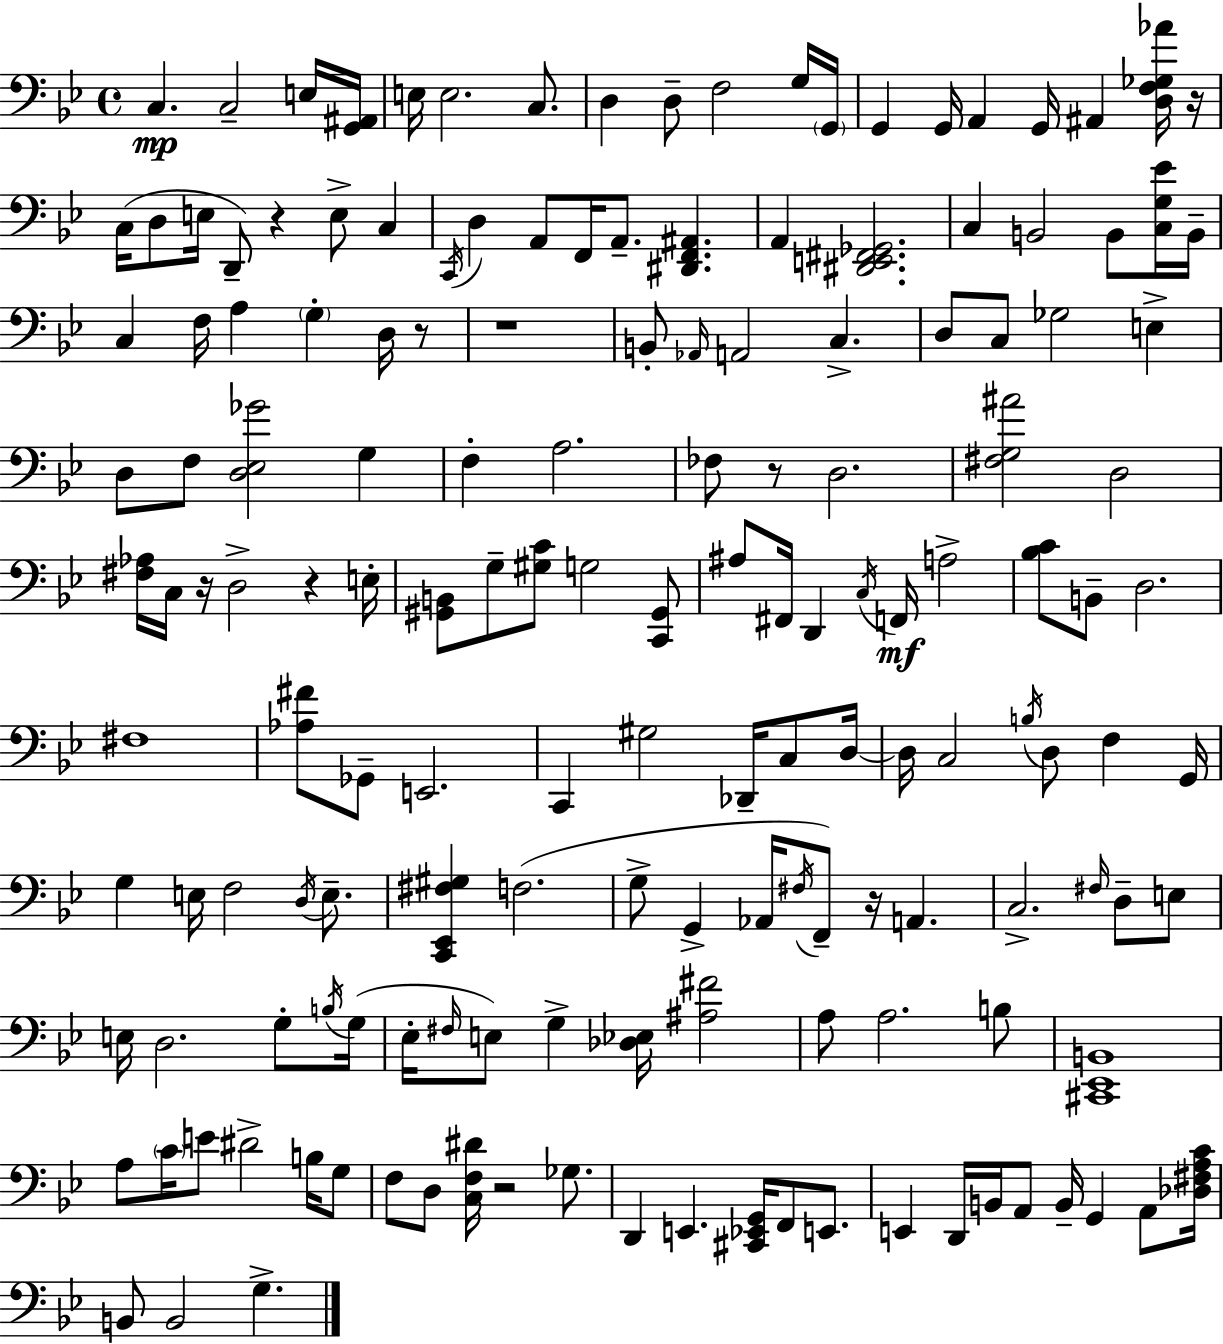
C3/q. C3/h E3/s [G2,A#2]/s E3/s E3/h. C3/e. D3/q D3/e F3/h G3/s G2/s G2/q G2/s A2/q G2/s A#2/q [D3,F3,Gb3,Ab4]/s R/s C3/s D3/e E3/s D2/e R/q E3/e C3/q {C2/s} D3/q A2/e F2/s A2/e. [D#2,F2,A#2]/q. A2/q [D#2,E2,F#2,Gb2]/h. C3/q B2/h B2/e [C3,G3,Eb4]/s B2/s C3/q F3/s A3/q G3/q D3/s R/e R/w B2/e {Ab2/s} A2/h C3/q. D3/e C3/e Gb3/h E3/q D3/e F3/e [D3,Eb3,Gb4]/h G3/q F3/q A3/h. Fb3/e R/e D3/h. [F#3,G3,A#4]/h D3/h [F#3,Ab3]/s C3/s R/s D3/h R/q E3/s [G#2,B2]/e G3/e [G#3,C4]/e G3/h [C2,G#2]/e A#3/e F#2/s D2/q {C3/s} F2/s A3/h [Bb3,C4]/e B2/e D3/h. F#3/w [Ab3,F#4]/e Gb2/e E2/h. C2/q G#3/h Db2/s C3/e D3/s D3/s C3/h {B3/s} D3/e F3/q G2/s G3/q E3/s F3/h {D3/s} E3/e. [C2,Eb2,F#3,G#3]/q F3/h. G3/e G2/q Ab2/s {F#3/s} F2/e R/s A2/q. C3/h. {F#3/s} D3/e E3/e E3/s D3/h. G3/e {B3/s} G3/s Eb3/s {F#3/s} E3/e G3/q [Db3,Eb3]/s [A#3,F#4]/h A3/e A3/h. B3/e [C#2,Eb2,B2]/w A3/e C4/s E4/e D#4/h B3/s G3/e F3/e D3/e [C3,F3,D#4]/s R/h Gb3/e. D2/q E2/q. [C#2,Eb2,G2]/s F2/e E2/e. E2/q D2/s B2/s A2/e B2/s G2/q A2/e [Db3,F#3,A3,C4]/s B2/e B2/h G3/q.